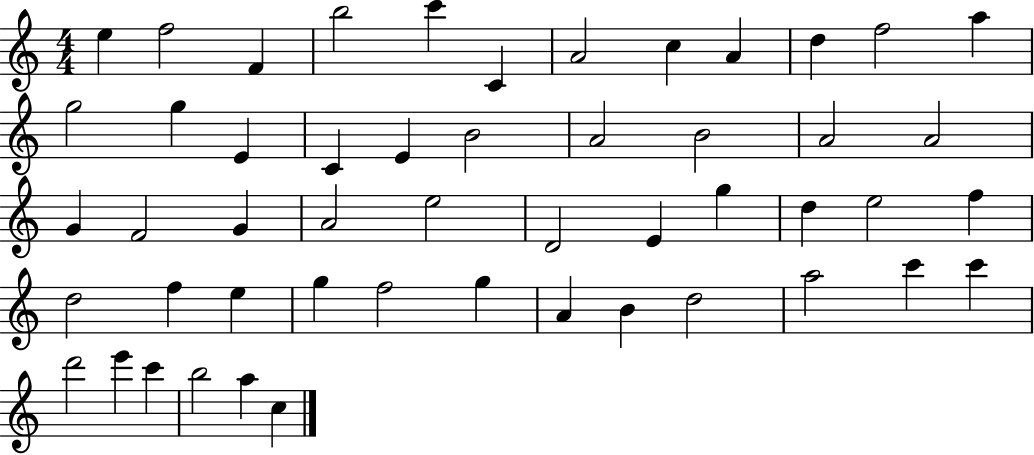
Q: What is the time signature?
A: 4/4